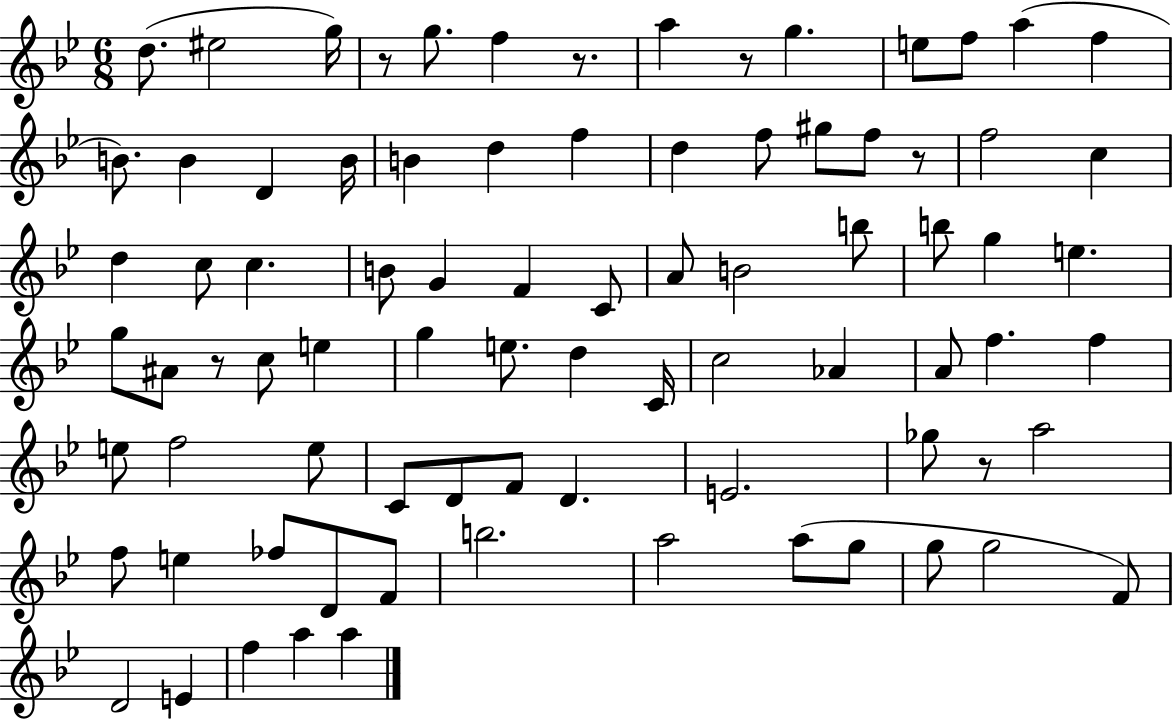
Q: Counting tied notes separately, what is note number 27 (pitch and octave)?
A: C5